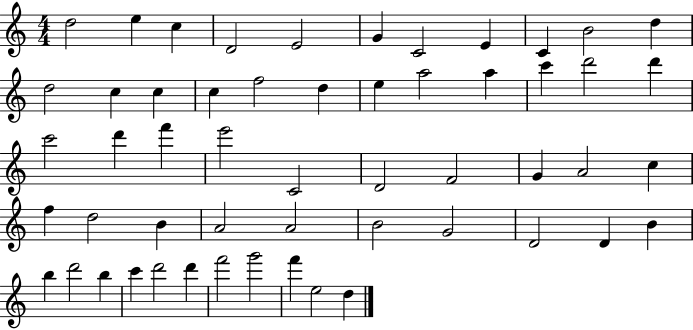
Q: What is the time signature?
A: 4/4